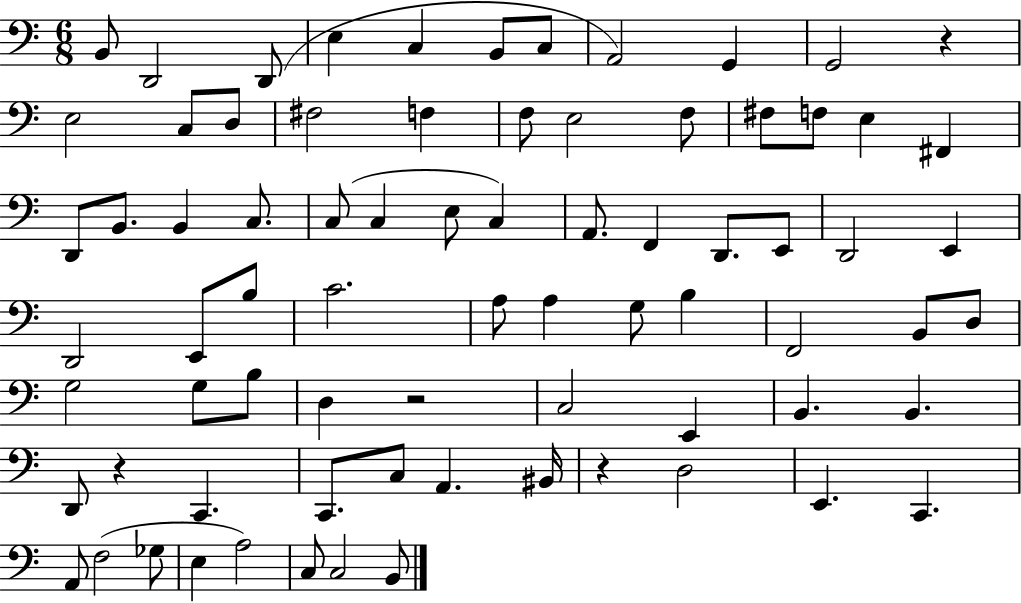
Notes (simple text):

B2/e D2/h D2/e E3/q C3/q B2/e C3/e A2/h G2/q G2/h R/q E3/h C3/e D3/e F#3/h F3/q F3/e E3/h F3/e F#3/e F3/e E3/q F#2/q D2/e B2/e. B2/q C3/e. C3/e C3/q E3/e C3/q A2/e. F2/q D2/e. E2/e D2/h E2/q D2/h E2/e B3/e C4/h. A3/e A3/q G3/e B3/q F2/h B2/e D3/e G3/h G3/e B3/e D3/q R/h C3/h E2/q B2/q. B2/q. D2/e R/q C2/q. C2/e. C3/e A2/q. B#2/s R/q D3/h E2/q. C2/q. A2/e F3/h Gb3/e E3/q A3/h C3/e C3/h B2/e